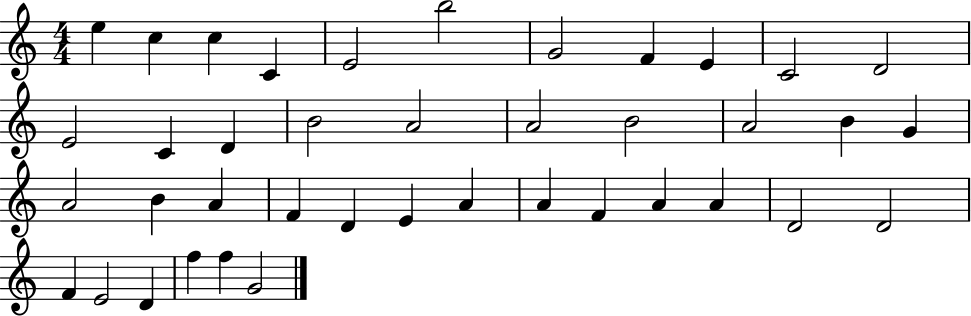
{
  \clef treble
  \numericTimeSignature
  \time 4/4
  \key c \major
  e''4 c''4 c''4 c'4 | e'2 b''2 | g'2 f'4 e'4 | c'2 d'2 | \break e'2 c'4 d'4 | b'2 a'2 | a'2 b'2 | a'2 b'4 g'4 | \break a'2 b'4 a'4 | f'4 d'4 e'4 a'4 | a'4 f'4 a'4 a'4 | d'2 d'2 | \break f'4 e'2 d'4 | f''4 f''4 g'2 | \bar "|."
}